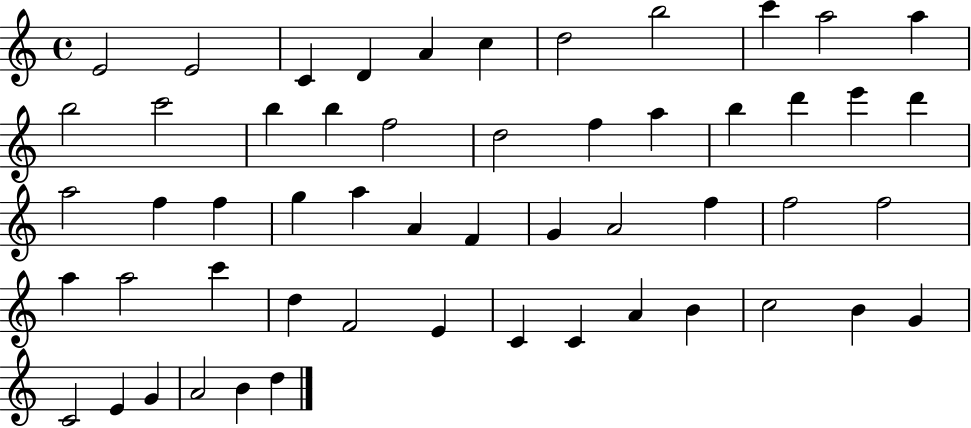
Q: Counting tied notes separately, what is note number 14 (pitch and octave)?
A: B5